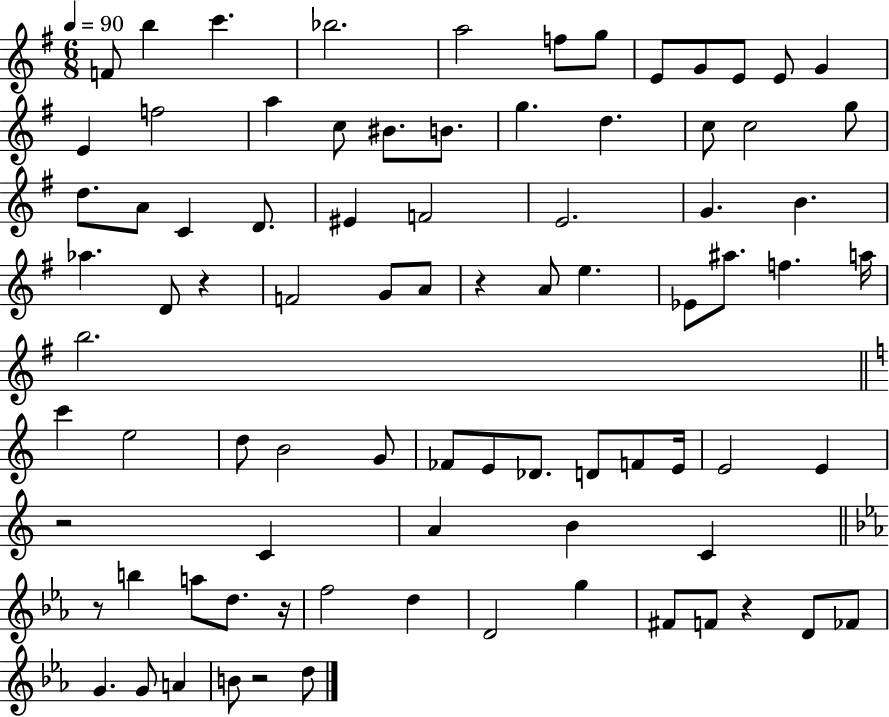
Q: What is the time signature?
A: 6/8